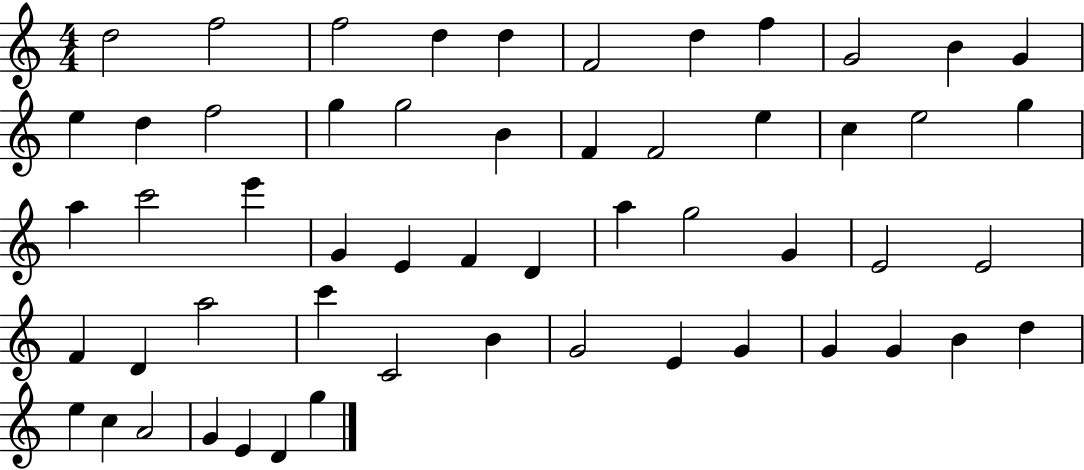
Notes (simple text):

D5/h F5/h F5/h D5/q D5/q F4/h D5/q F5/q G4/h B4/q G4/q E5/q D5/q F5/h G5/q G5/h B4/q F4/q F4/h E5/q C5/q E5/h G5/q A5/q C6/h E6/q G4/q E4/q F4/q D4/q A5/q G5/h G4/q E4/h E4/h F4/q D4/q A5/h C6/q C4/h B4/q G4/h E4/q G4/q G4/q G4/q B4/q D5/q E5/q C5/q A4/h G4/q E4/q D4/q G5/q